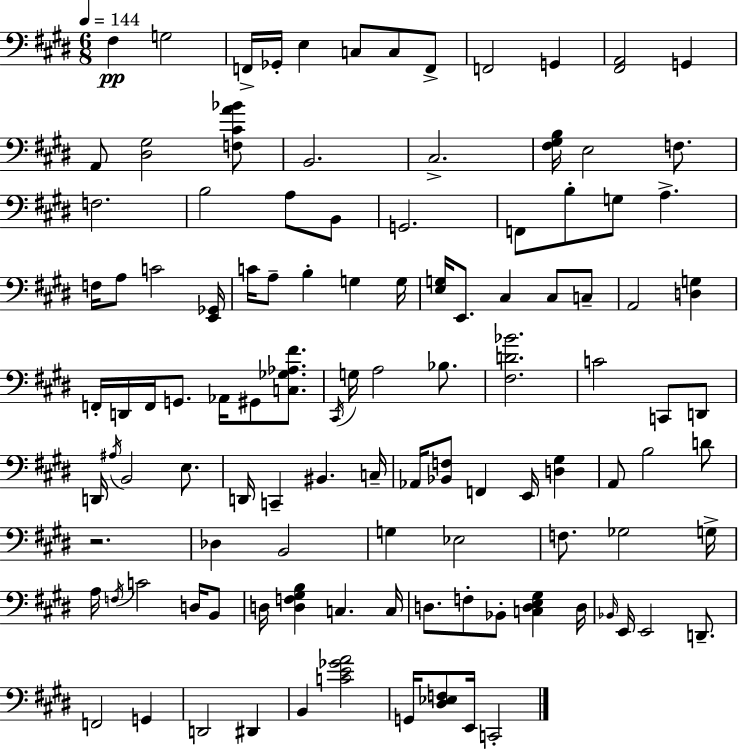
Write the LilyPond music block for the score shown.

{
  \clef bass
  \numericTimeSignature
  \time 6/8
  \key e \major
  \tempo 4 = 144
  fis4\pp g2 | f,16-> ges,16-. e4 c8 c8 f,8-> | f,2 g,4 | <fis, a,>2 g,4 | \break a,8 <dis gis>2 <f cis' a' bes'>8 | b,2. | cis2.-> | <fis gis b>16 e2 f8. | \break f2. | b2 a8 b,8 | g,2. | f,8 b8-. g8 a4.-> | \break f16 a8 c'2 <e, ges,>16 | c'16 a8-- b4-. g4 g16 | <e g>16 e,8. cis4 cis8 c8-- | a,2 <d g>4 | \break f,16-. d,16 f,16 g,8. aes,16 gis,8 <c ges aes fis'>8. | \acciaccatura { cis,16 } g16 a2 bes8. | <fis d' bes'>2. | c'2 c,8 d,8 | \break d,16 \acciaccatura { ais16 } b,2 e8. | d,16 c,4-- bis,4. c16-- | aes,16 <bes, f>8 f,4 e,16 <d gis>4 | a,8 b2 d'8 | \break r2. | des4 b,2 | g4 ees2 | f8. ges2 g16-> | \break a16 \acciaccatura { f16 } c'2 d16 b,8 | d16 <d f gis b>4 c4. c16 | d8. f8-. bes,8-. <c d e gis>4 d16 | \grace { bes,16 } e,16 e,2 d,8.-- | \break f,2 g,4 | d,2 dis,4 | b,4 <c' e' ges' a'>2 | g,16 <dis ees f>8 e,16 c,2-. | \break \bar "|."
}